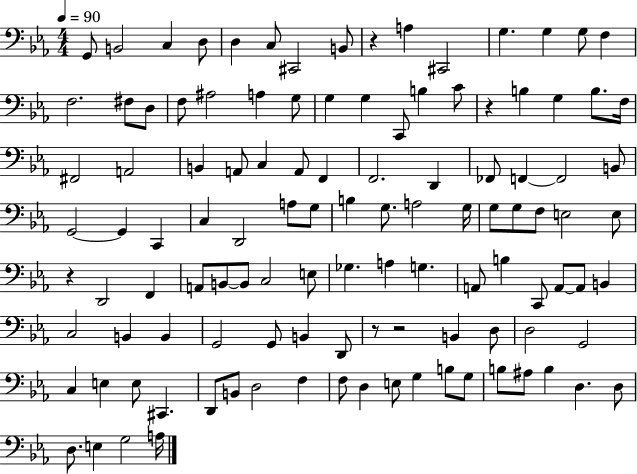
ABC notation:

X:1
T:
M:4/4
L:1/8
Q:1/4=90
K:Eb clef=bass
G,, =B,,4 C,2 D, | D,2 C, ^C,,4 =B,, | z2 =A,2 ^C,,4 | G,3 G,2 G, F,2 |
F,6 ^F, D, | F, ^A,4 =A,2 G, | G,2 G,2 C,, =B,2 C | z2 =B,2 G,2 =B,3/2 F,/2 |
^F,,4 =A,,4 | =B,,2 =A,, C,2 =A,, F,,2 | F,,6 D,,2 | _F,, =F,,2- =F,,4 =B,, |
G,,4- G,,2 C,,2 | C,2 D,,4 =A, G, | =B,2 G,3/2 =A,4 G,/2 | G, G, F, =E,4 =E, |
z2 D,,4 F,,2 | =A,, =B,,- =B,, C,4 =E, | _G,3 =A,2 =G,3 | =A,, =B,2 C,, =A,,- =A,, =B,,2 |
C,4 =B,,2 =B,,2 | G,,4 G,, =B,,2 D,, | z z4 =B,,2 D, | D,4 G,,4 |
C,2 =E,2 =E, ^C,,3 | D,, =B,, D,4 F,2 | F, D,2 =E, G,2 =B, G, | =B, ^A, =B,2 D,3 D, |
D,3/2 =E,2 G,4 =A,/2 |]